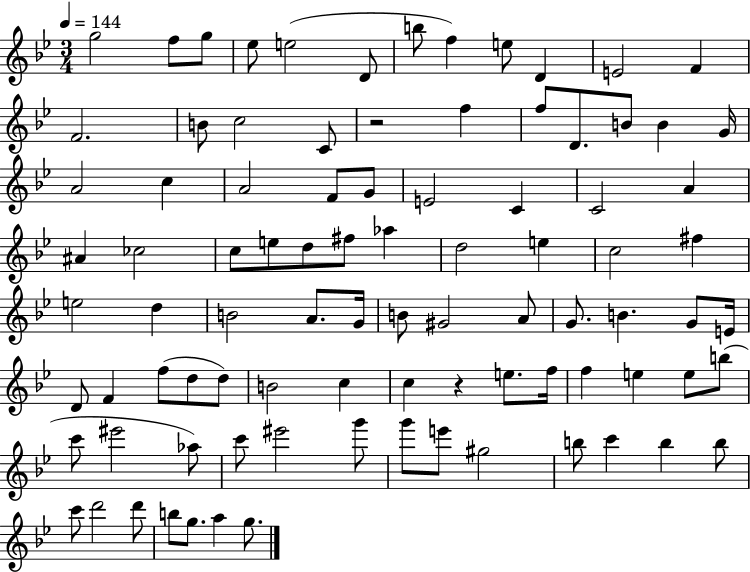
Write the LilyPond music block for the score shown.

{
  \clef treble
  \numericTimeSignature
  \time 3/4
  \key bes \major
  \tempo 4 = 144
  g''2 f''8 g''8 | ees''8 e''2( d'8 | b''8 f''4) e''8 d'4 | e'2 f'4 | \break f'2. | b'8 c''2 c'8 | r2 f''4 | f''8 d'8. b'8 b'4 g'16 | \break a'2 c''4 | a'2 f'8 g'8 | e'2 c'4 | c'2 a'4 | \break ais'4 ces''2 | c''8 e''8 d''8 fis''8 aes''4 | d''2 e''4 | c''2 fis''4 | \break e''2 d''4 | b'2 a'8. g'16 | b'8 gis'2 a'8 | g'8. b'4. g'8 e'16 | \break d'8 f'4 f''8( d''8 d''8) | b'2 c''4 | c''4 r4 e''8. f''16 | f''4 e''4 e''8 b''8( | \break c'''8 eis'''2 aes''8) | c'''8 eis'''2 g'''8 | g'''8 e'''8 gis''2 | b''8 c'''4 b''4 b''8 | \break c'''8 d'''2 d'''8 | b''8 g''8. a''4 g''8. | \bar "|."
}